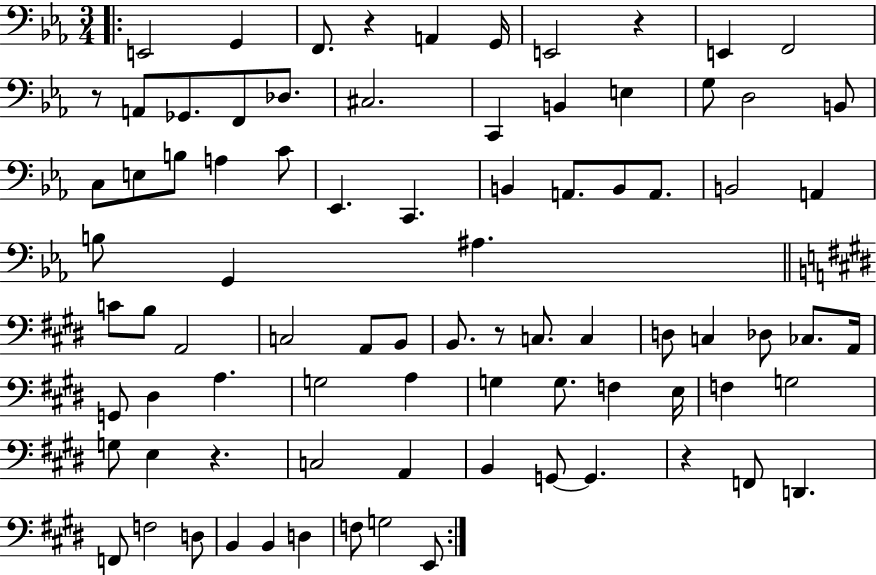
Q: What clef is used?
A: bass